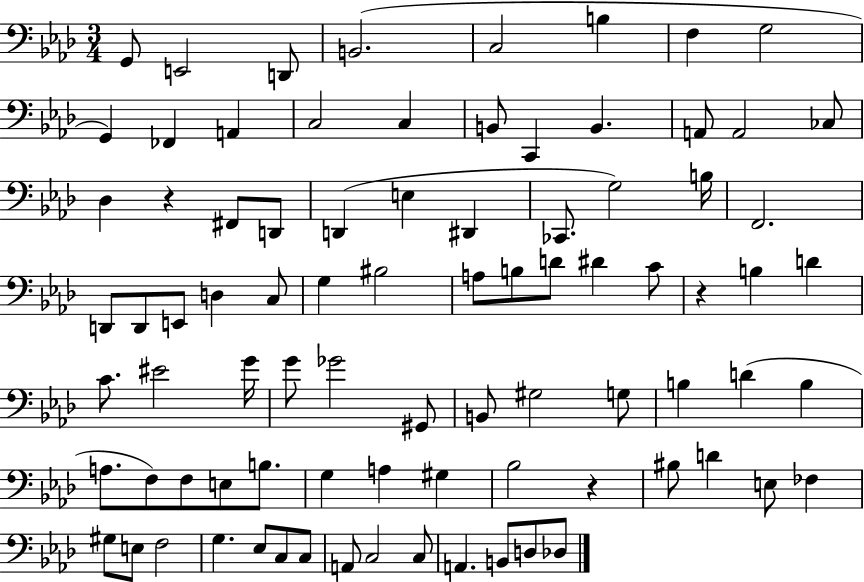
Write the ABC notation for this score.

X:1
T:
M:3/4
L:1/8
K:Ab clef=bass
G,, =E,,4 =D,, | (=B,,6 | C,4 =B,2 | F,2 G,4 |
G,,2) _F,,2 =A,,2 | C,4 C,2 | =B,, C,,2 =B,,3 | =A,, =A,,4 _C, |
D,2 z2 ^F,, =D,, | (=D,,2 =E,2 ^D,,2 | _C,,3/2 G,4) =B,/2 | F,,6 |
=D,, =D,, =E,, =D,2 C, | G,2 ^B,4 | =A, =B, =D ^D2 C | z2 =B,2 =D2 |
C3/2 ^E4 G/2 | G _G4 ^G,, | =B,, ^G,4 =G, | =B,2 (=D2 =B,2 |
=A,3/2 F,) F, =E, =B,3/2 | G,2 =A,2 ^G,2 | B,4 z2 | ^B, =D2 =E, _F,2 |
^G, =E, F,4 | G,3 E, C, C, | =A,, C,4 C, | =A,,3 =B,, =D, _D, |]